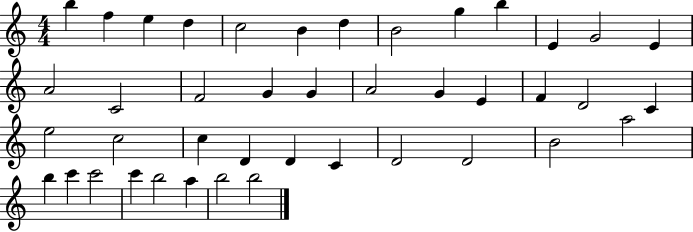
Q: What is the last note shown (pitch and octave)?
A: B5